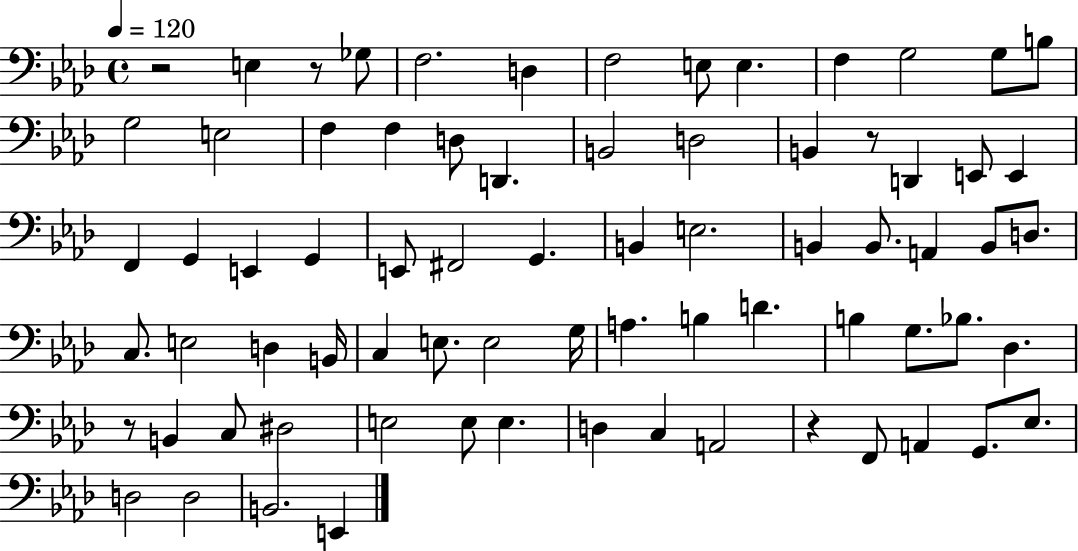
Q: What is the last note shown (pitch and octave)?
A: E2